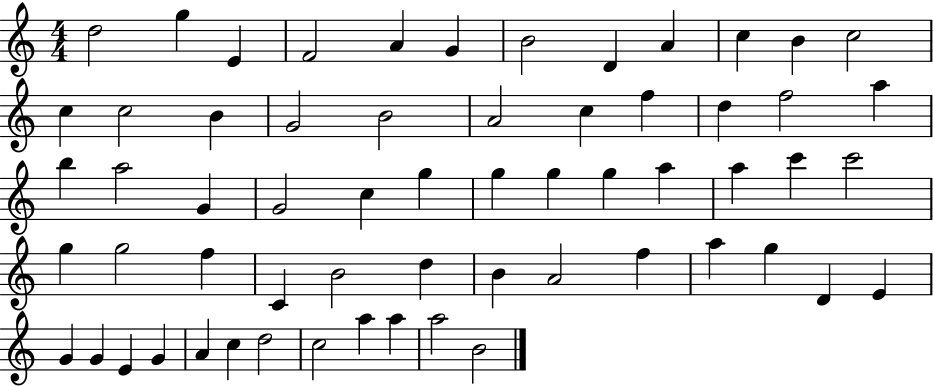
{
  \clef treble
  \numericTimeSignature
  \time 4/4
  \key c \major
  d''2 g''4 e'4 | f'2 a'4 g'4 | b'2 d'4 a'4 | c''4 b'4 c''2 | \break c''4 c''2 b'4 | g'2 b'2 | a'2 c''4 f''4 | d''4 f''2 a''4 | \break b''4 a''2 g'4 | g'2 c''4 g''4 | g''4 g''4 g''4 a''4 | a''4 c'''4 c'''2 | \break g''4 g''2 f''4 | c'4 b'2 d''4 | b'4 a'2 f''4 | a''4 g''4 d'4 e'4 | \break g'4 g'4 e'4 g'4 | a'4 c''4 d''2 | c''2 a''4 a''4 | a''2 b'2 | \break \bar "|."
}